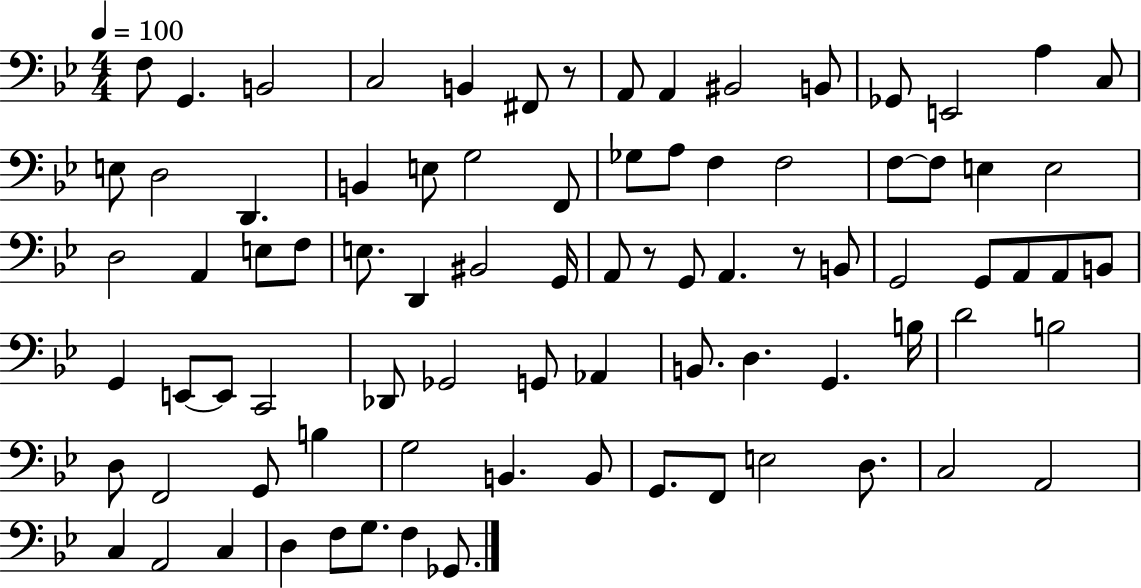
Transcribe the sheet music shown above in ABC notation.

X:1
T:
M:4/4
L:1/8
Q:1/4=100
K:Bb clef=bass
F, G,,3 =B,,4 | C,4 =B,,2 ^F,, z | A,, A,,2 ^B,,4 =B,, | _G,, =E,,4 A,2 C, |
=E, D,4 D,,3 | =B,,2 =E, G,4 F,, | _G, A, F,2 F,4 | F,- F, =E,2 =E,4 |
D,4 A,,2 =E, F, | =E,3/2 D,,2 ^B,,4 G,,/2 | A,, z G,, A,,3 z =B,, | G,,4 G,, A,, A,, =B,, |
G,,2 =E,,- =E,, C,,4 | _D,, _G,,4 =G,, _A,,2 | =B,,3/2 D,3 G,,3 =B,/2 | D4 =B,4 |
D, F,,4 G,, =B,2 | G,4 =B,,3 =B,, | G,,3/2 F,, =E,4 D,3/2 | C,4 A,,4 |
C,2 A,,4 C,2 | D,2 F, G,3/2 F,2 _G,,3/2 |]